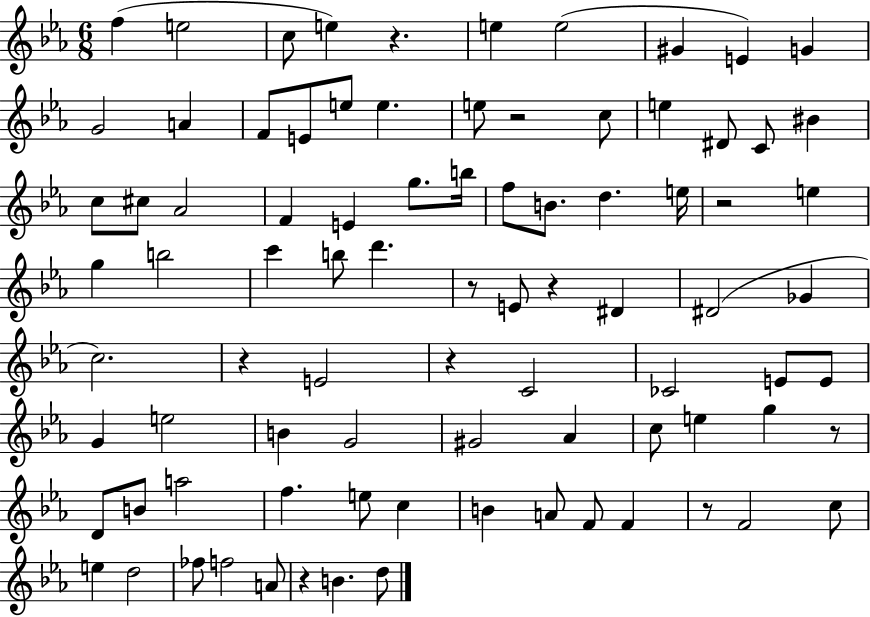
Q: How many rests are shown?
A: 10